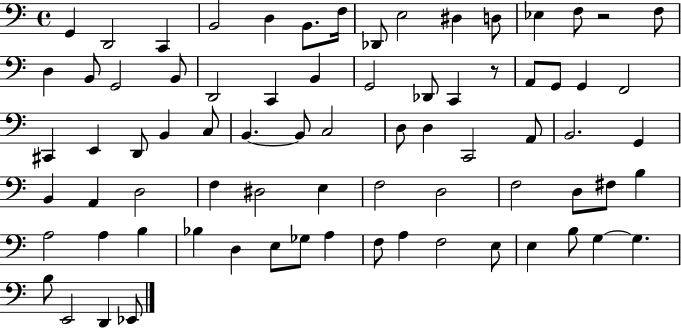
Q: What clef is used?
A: bass